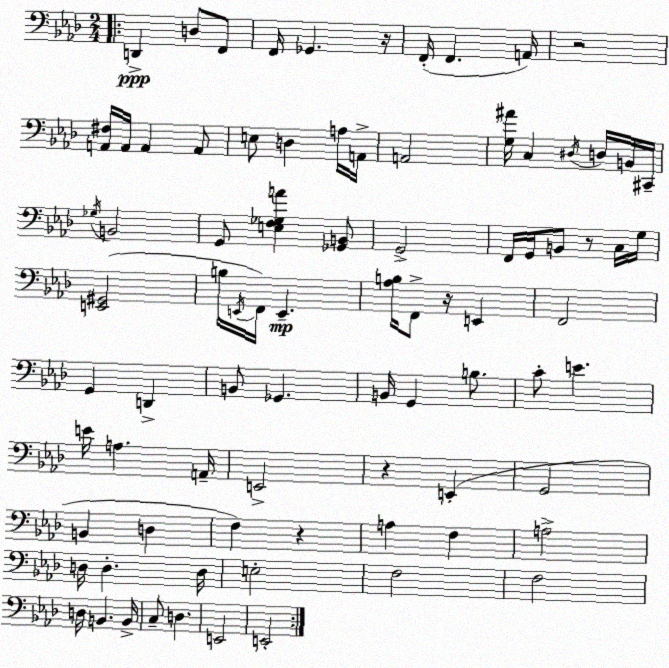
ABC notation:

X:1
T:
M:2/4
L:1/8
K:Fm clef=bass
|: !ppp!!accent!=D,,2 =D, F,, | F,,/2 _G,,3 z/2 | (.F,,/2 F,,3 =A,,/2) | z4 |
[=A,,^F,]/2 =A,,/2 =A,,2 =A,, | =E, =D,2 =A,/2 !accent!=A,,/2 | =A,,4 | [G,^A]/2 C,2 {/^D,/2} =D,/2 =B,,/2 !tenuto!^C,,/2 |
{/_G,/2} =B,,4 | G,, [=E,F,_G,=A]2 [_G,,=B,,] | !accent!G,,4 | F,,/2 G,,/2 =B,, z C,/2 G,/2 |
([=E,,^G,,]4 | =B,/2 {/=E,,/2} F,,/2) !mp!!tenuto!=E,,3 | [A,=B,]/2 !accent!F,, z/2 =E,,2 | F,,4 |
G,,2 !accent!=D,,2 | =B,, _G,,3 | =B,,/2 G,,2 =B,3/2 | .C =E3 |
=E/2 =A,3 !tenuto!=A,,/2 | !accent!=E,,4 | z2 (.=E,,2 | G,,4 |
=B,,2 =D,2 | F,2) z2 | =A,2 F,2 | !accent!=A,4 |
=D,/2 .=D,3 =D,/2 | .=E,4 | F,4 | F,4 |
=D,/2 =B,,3 !accent!=B,,/2 | !tenuto!C, =D,3 | =E,,4 | .=E,,4 :|